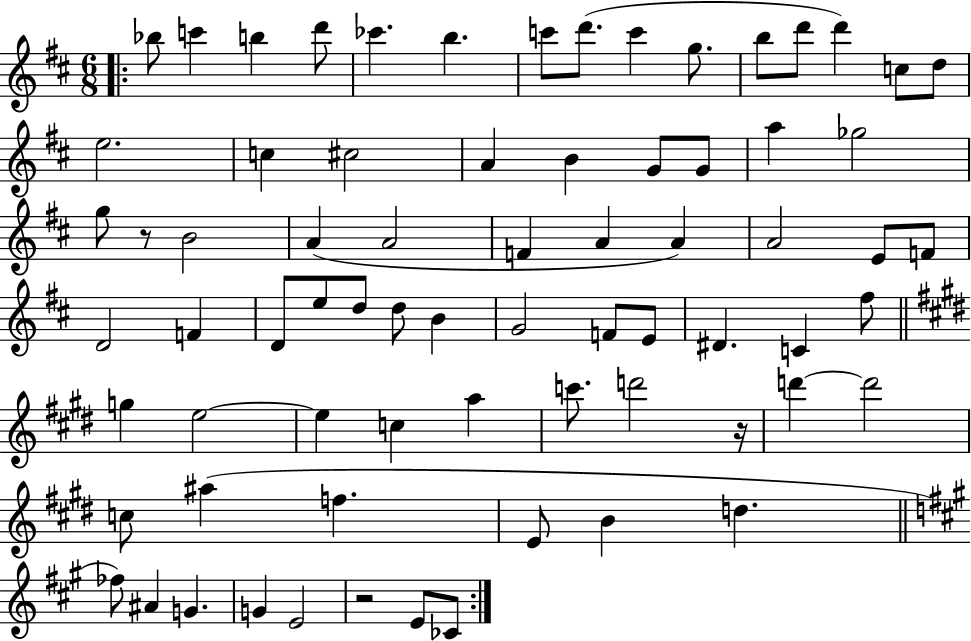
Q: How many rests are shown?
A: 3